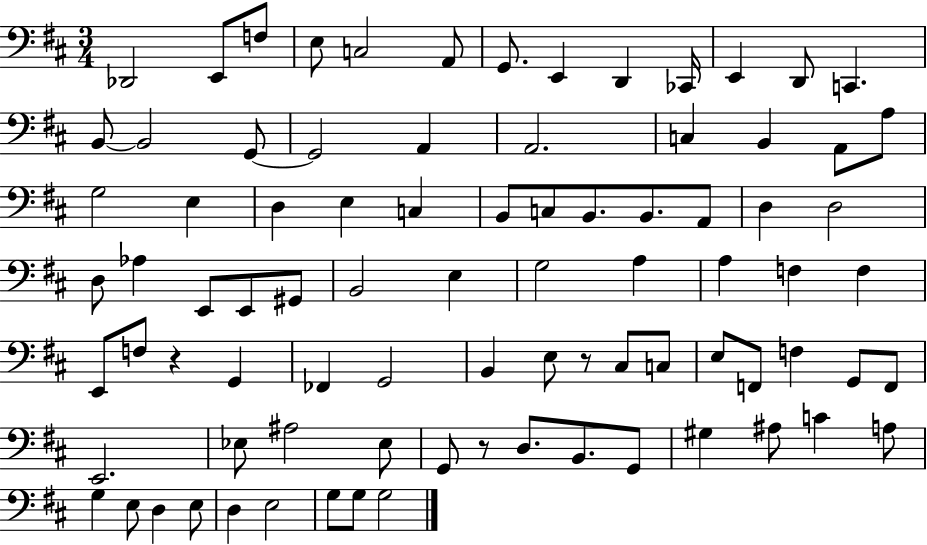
Db2/h E2/e F3/e E3/e C3/h A2/e G2/e. E2/q D2/q Cb2/s E2/q D2/e C2/q. B2/e B2/h G2/e G2/h A2/q A2/h. C3/q B2/q A2/e A3/e G3/h E3/q D3/q E3/q C3/q B2/e C3/e B2/e. B2/e. A2/e D3/q D3/h D3/e Ab3/q E2/e E2/e G#2/e B2/h E3/q G3/h A3/q A3/q F3/q F3/q E2/e F3/e R/q G2/q Fb2/q G2/h B2/q E3/e R/e C#3/e C3/e E3/e F2/e F3/q G2/e F2/e E2/h. Eb3/e A#3/h Eb3/e G2/e R/e D3/e. B2/e. G2/e G#3/q A#3/e C4/q A3/e G3/q E3/e D3/q E3/e D3/q E3/h G3/e G3/e G3/h